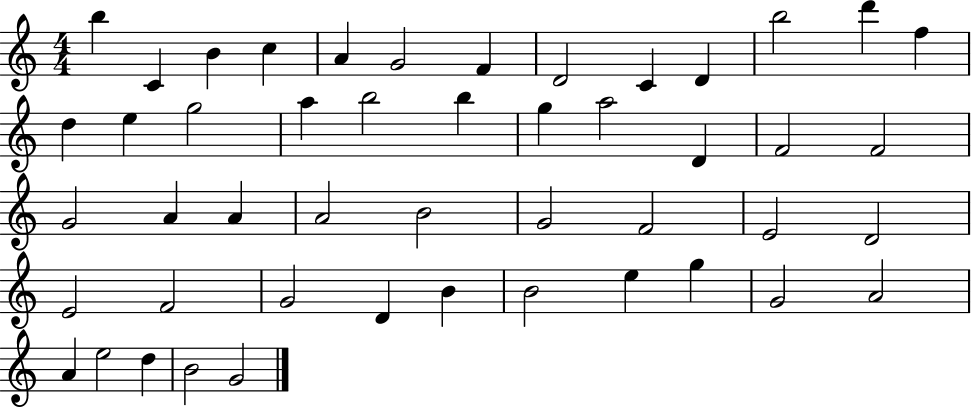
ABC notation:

X:1
T:
M:4/4
L:1/8
K:C
b2 C2 B2 c2 | A2 G4 F2 | D4 C2 D2 | b4 d'2 f2 |
d2 e2 g4 | a2 b4 b2 | g2 a4 D2 | F4 F4 |
G4 A2 A2 | A4 B4 | G4 F4 | E4 D4 |
E4 F4 | G4 D2 B2 | B4 e2 g2 | G4 A4 |
A2 e4 d2 | B4 G4 |]